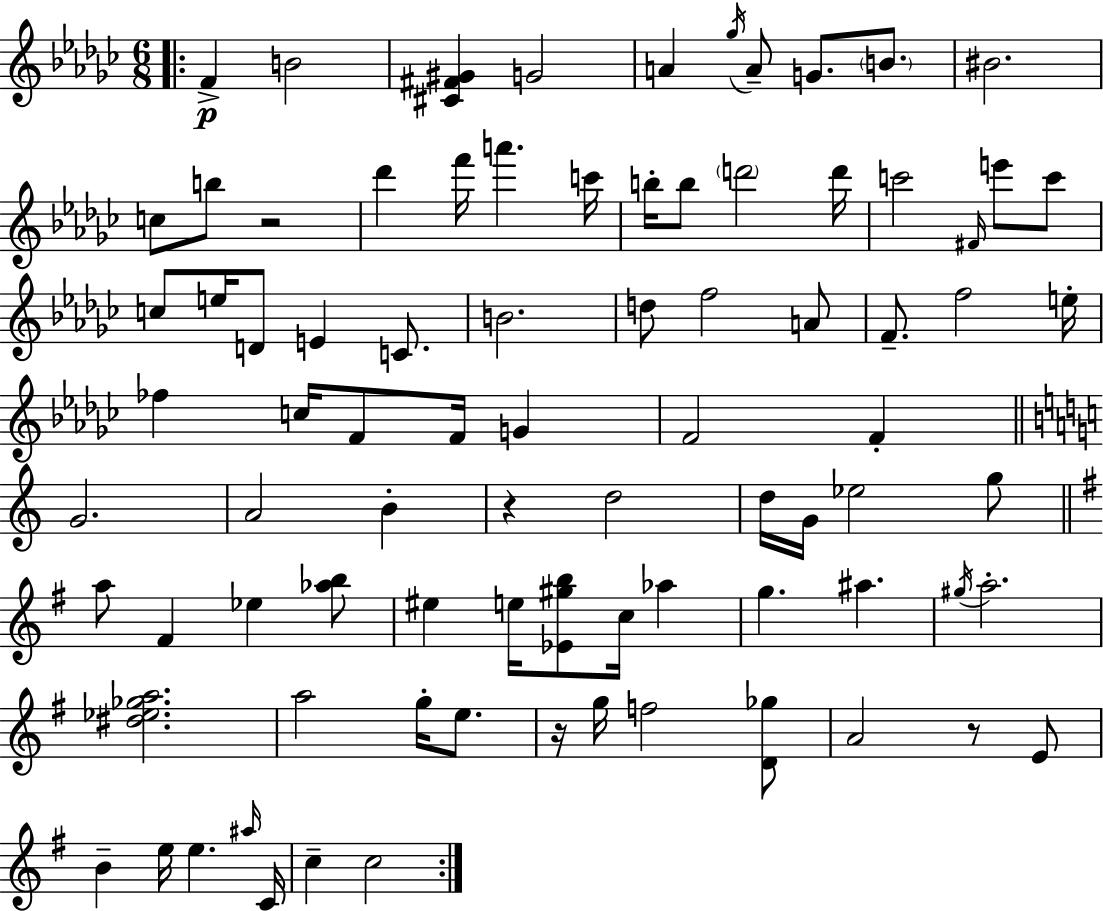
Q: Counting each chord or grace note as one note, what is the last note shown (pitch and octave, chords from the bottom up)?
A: C5